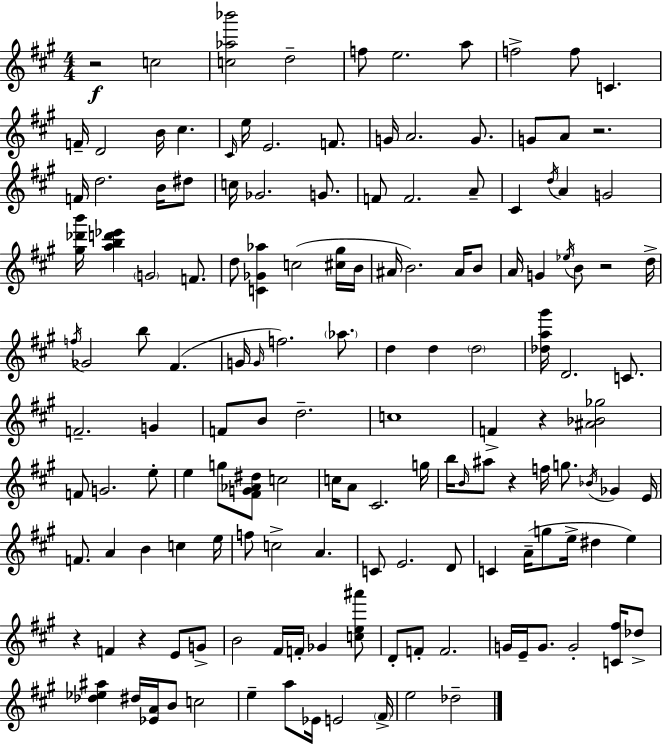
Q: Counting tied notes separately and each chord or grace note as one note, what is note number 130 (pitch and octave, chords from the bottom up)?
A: [Db5,Eb5,A#5]